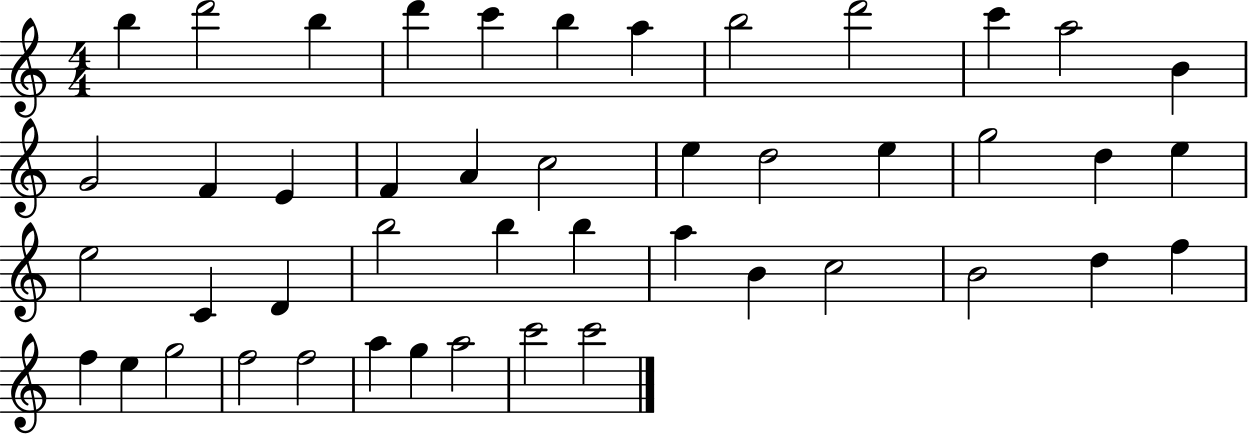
X:1
T:
M:4/4
L:1/8
K:C
b2 d'4 b2 | d'2 c'2 b2 a2 | b4 d'4 | c'2 a4 B2 |
G4 F2 E2 | F2 A2 c4 | e2 d4 e2 | g4 d2 e2 |
e4 C2 D2 | b4 b2 b2 | a2 B2 c4 | B4 d2 f2 |
f2 e2 g4 | f4 f4 | a2 g2 a4 | c'4 c'4 |]